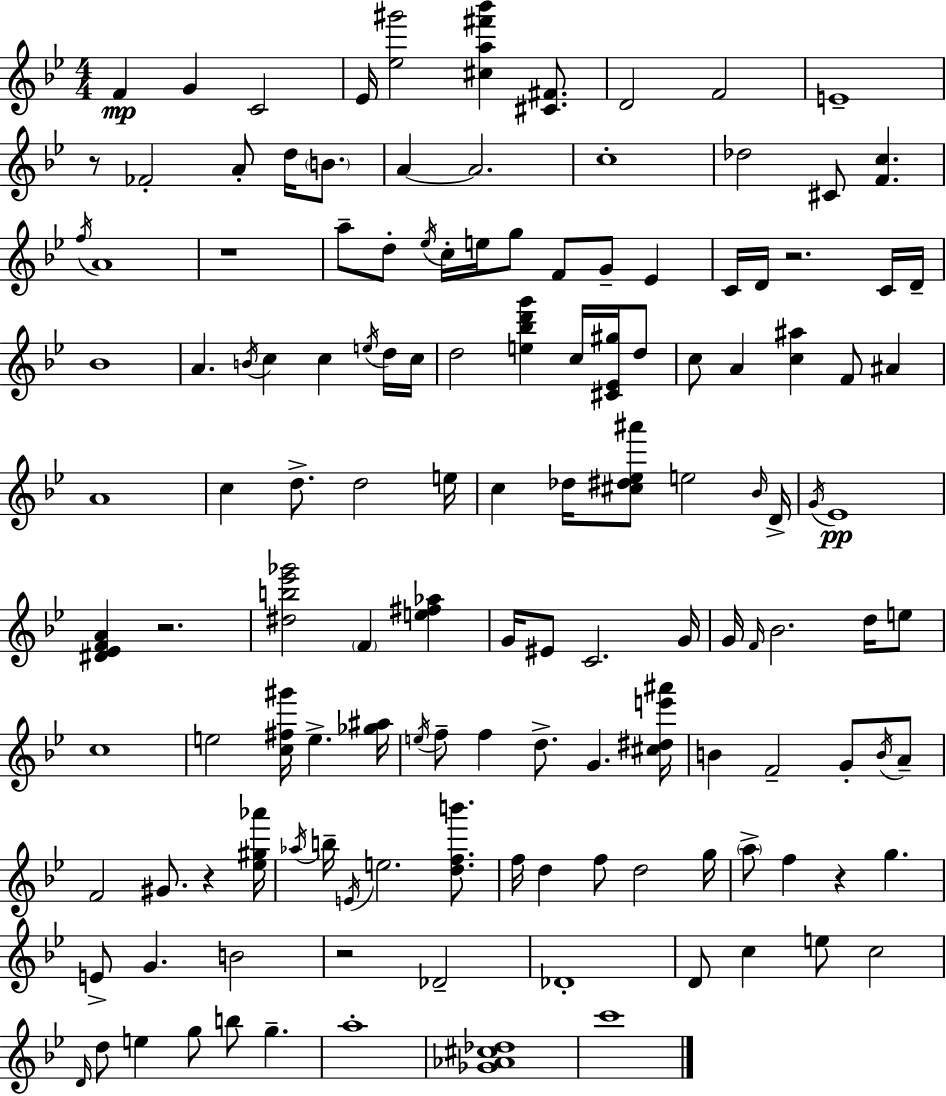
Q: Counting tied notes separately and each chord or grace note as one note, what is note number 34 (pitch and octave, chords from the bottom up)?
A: C4